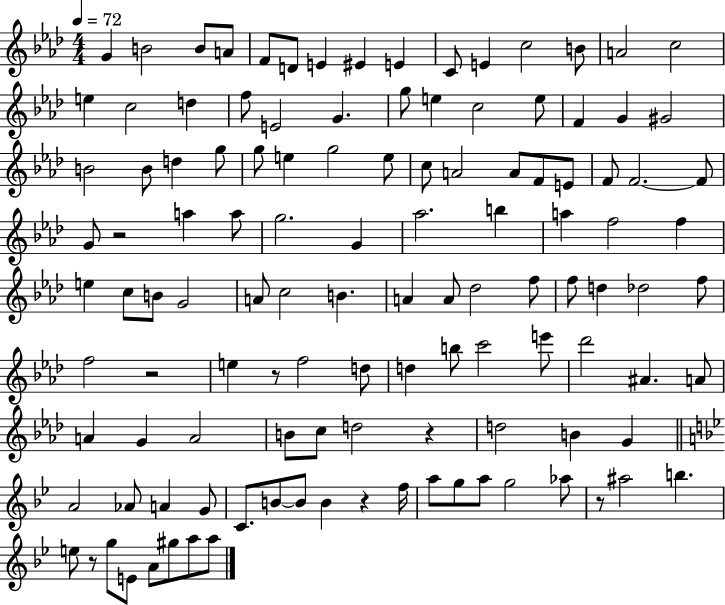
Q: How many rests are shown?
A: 7